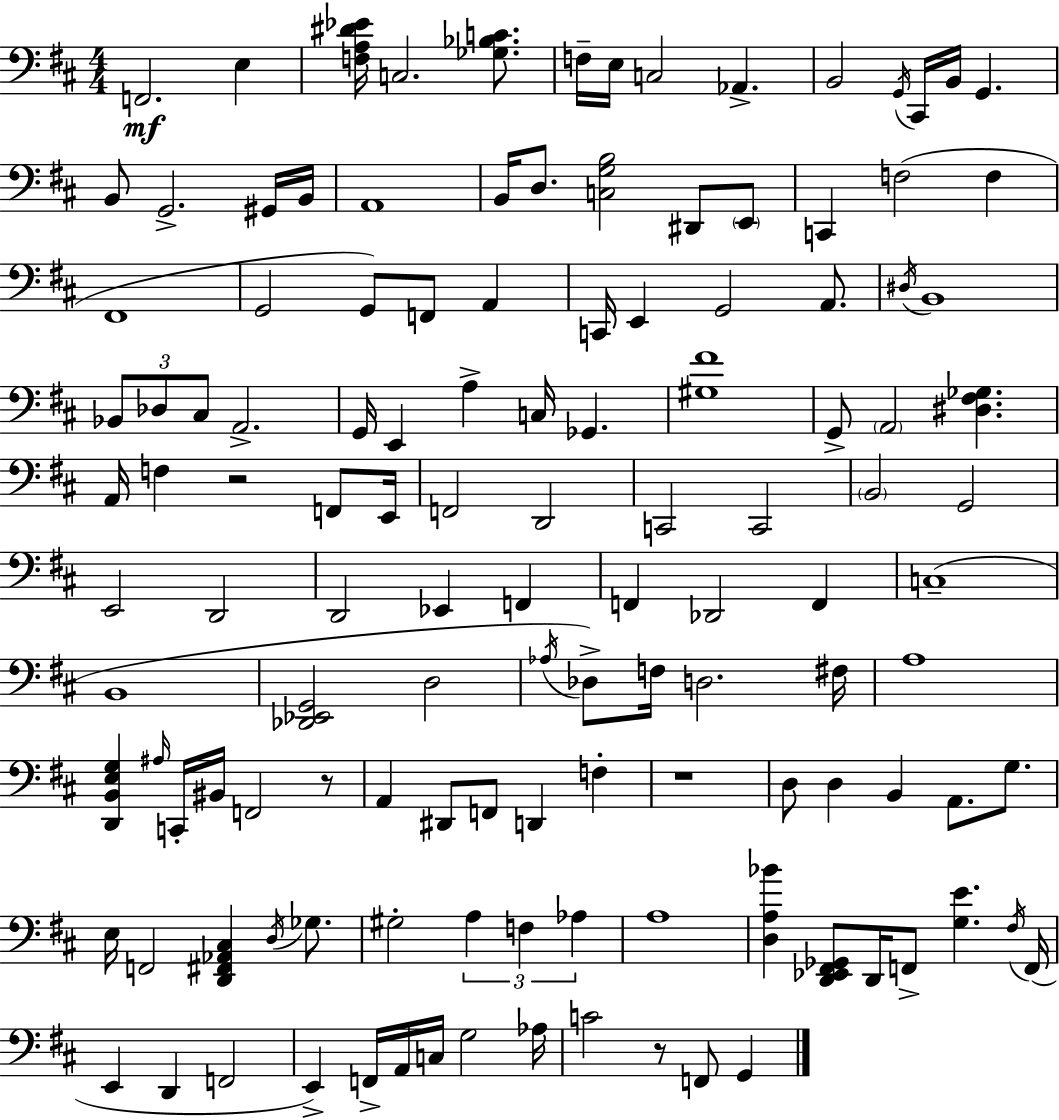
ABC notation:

X:1
T:
M:4/4
L:1/8
K:D clef=bass
!mf!=F,,6 E,2 | [=F,A,^D_E]/2 =C,6 [_G,_B,=C]3/2 | !tenuto!=F,/2 E,/2 =C,4 !accent!_A,,3 | B,,4 {/G,,/2} C,,/2 B,,/2 G,,3 |
B,, !accent!G,,6 ^G,,/2 B,,/2 | A,,8 | B,,/2 D,3/2 [=C,G,B,]4 ^D,, E,, | =C,,2 (=F,4 =F,2 |
F,,8 | G,,4 G,,) =F,, A,,2 | =C,,/2 E,,2 G,,4 A,,3/2 | {/^D,/2} B,,8 |
(3_B,, _D, C, !accent!A,,6 | G,,/2 E,,2 !accent!A,2 =C,/2 _G,,3 | [^G,F]8 | !accent!G,, A,,4 [^D,F,_G,]3 |
A,,/2 =F,2 z4 =F,, E,,/2 | =F,,4 D,,4 | =C,,4 =C,,4 | B,,4 G,,4 |
E,,4 D,,4 | D,,4 _E,,2 =F,,2 | =F,,2 _D,,4 =F,,2 | (!tenuto!=C,8 |
B,,8 | [_D,,_E,,G,,]4 =D,4 | {/_A,/2} !accent!_D,) =F,/2 =D,6 ^F,/2 | A,8 |
[D,,B,,E,G,]2 {^A,/2} .=C,,/2 ^B,,/2 =F,,4 z | A,,2 ^D,, =F,, =D,,2 .=F,2 | z8 | D, D,2 B,,2 A,,3/2 G,3/2 |
E,/2 =F,,4 [D,,^F,,_A,,C,]2 {/D,/2} _G,3/2 | .^G,4 (3A,2 =F,2 _A,2 | A,8 | [D,A,_B]2 [D,,_E,,F,,_G,,] D,,/2 !accent!=F,, [=G,=E]3 {/^F,/2} (=F,,/2 |
E,,2 D,,2 =F,,4 | !accent!E,,2) !accent!=F,,/2 A,,/2 =C,/2 G,4 _A,/2 | =C4 z =F,, G,,2 |]